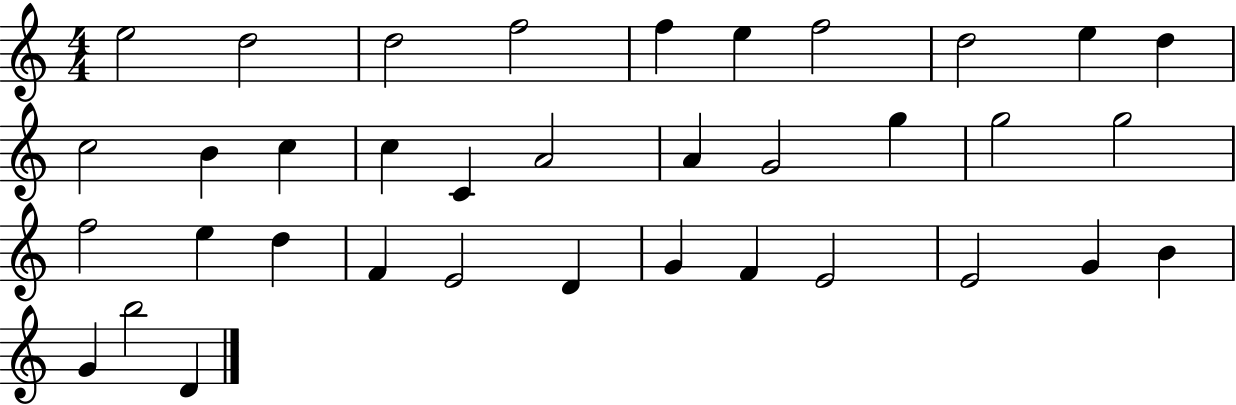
X:1
T:
M:4/4
L:1/8
K:C
e4 d4 | d4 f4 | f2 e2 f4 | d4 e2 d2 |
c4 B2 c2 | c2 C2 A4 | A2 G4 g2 | g4 g4 |
f4 e2 d2 | F2 E4 D2 | G2 F2 E4 | E4 G2 B2 |
G2 b4 D2 |]